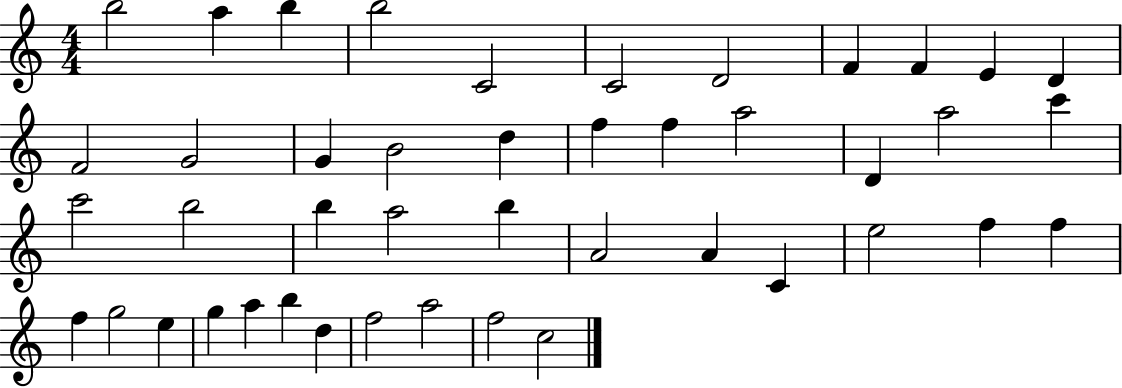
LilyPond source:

{
  \clef treble
  \numericTimeSignature
  \time 4/4
  \key c \major
  b''2 a''4 b''4 | b''2 c'2 | c'2 d'2 | f'4 f'4 e'4 d'4 | \break f'2 g'2 | g'4 b'2 d''4 | f''4 f''4 a''2 | d'4 a''2 c'''4 | \break c'''2 b''2 | b''4 a''2 b''4 | a'2 a'4 c'4 | e''2 f''4 f''4 | \break f''4 g''2 e''4 | g''4 a''4 b''4 d''4 | f''2 a''2 | f''2 c''2 | \break \bar "|."
}